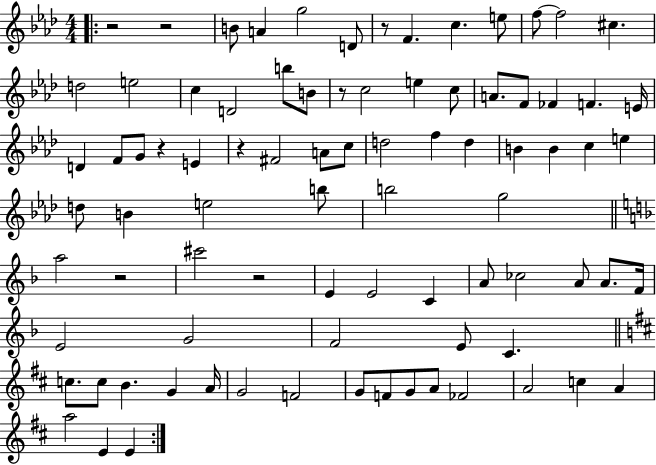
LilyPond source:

{
  \clef treble
  \numericTimeSignature
  \time 4/4
  \key aes \major
  \repeat volta 2 { \bar ".|:" r2 r2 | b'8 a'4 g''2 d'8 | r8 f'4. c''4. e''8 | f''8~ f''2 cis''4. | \break d''2 e''2 | c''4 d'2 b''8 b'8 | r8 c''2 e''4 c''8 | a'8. f'8 fes'4 f'4. e'16 | \break d'4 f'8 g'8 r4 e'4 | r4 fis'2 a'8 c''8 | d''2 f''4 d''4 | b'4 b'4 c''4 e''4 | \break d''8 b'4 e''2 b''8 | b''2 g''2 | \bar "||" \break \key d \minor a''2 r2 | cis'''2 r2 | e'4 e'2 c'4 | a'8 ces''2 a'8 a'8. f'16 | \break e'2 g'2 | f'2 e'8 c'4. | \bar "||" \break \key b \minor c''8. c''8 b'4. g'4 a'16 | g'2 f'2 | g'8 f'8 g'8 a'8 fes'2 | a'2 c''4 a'4 | \break a''2 e'4 e'4 | }
}